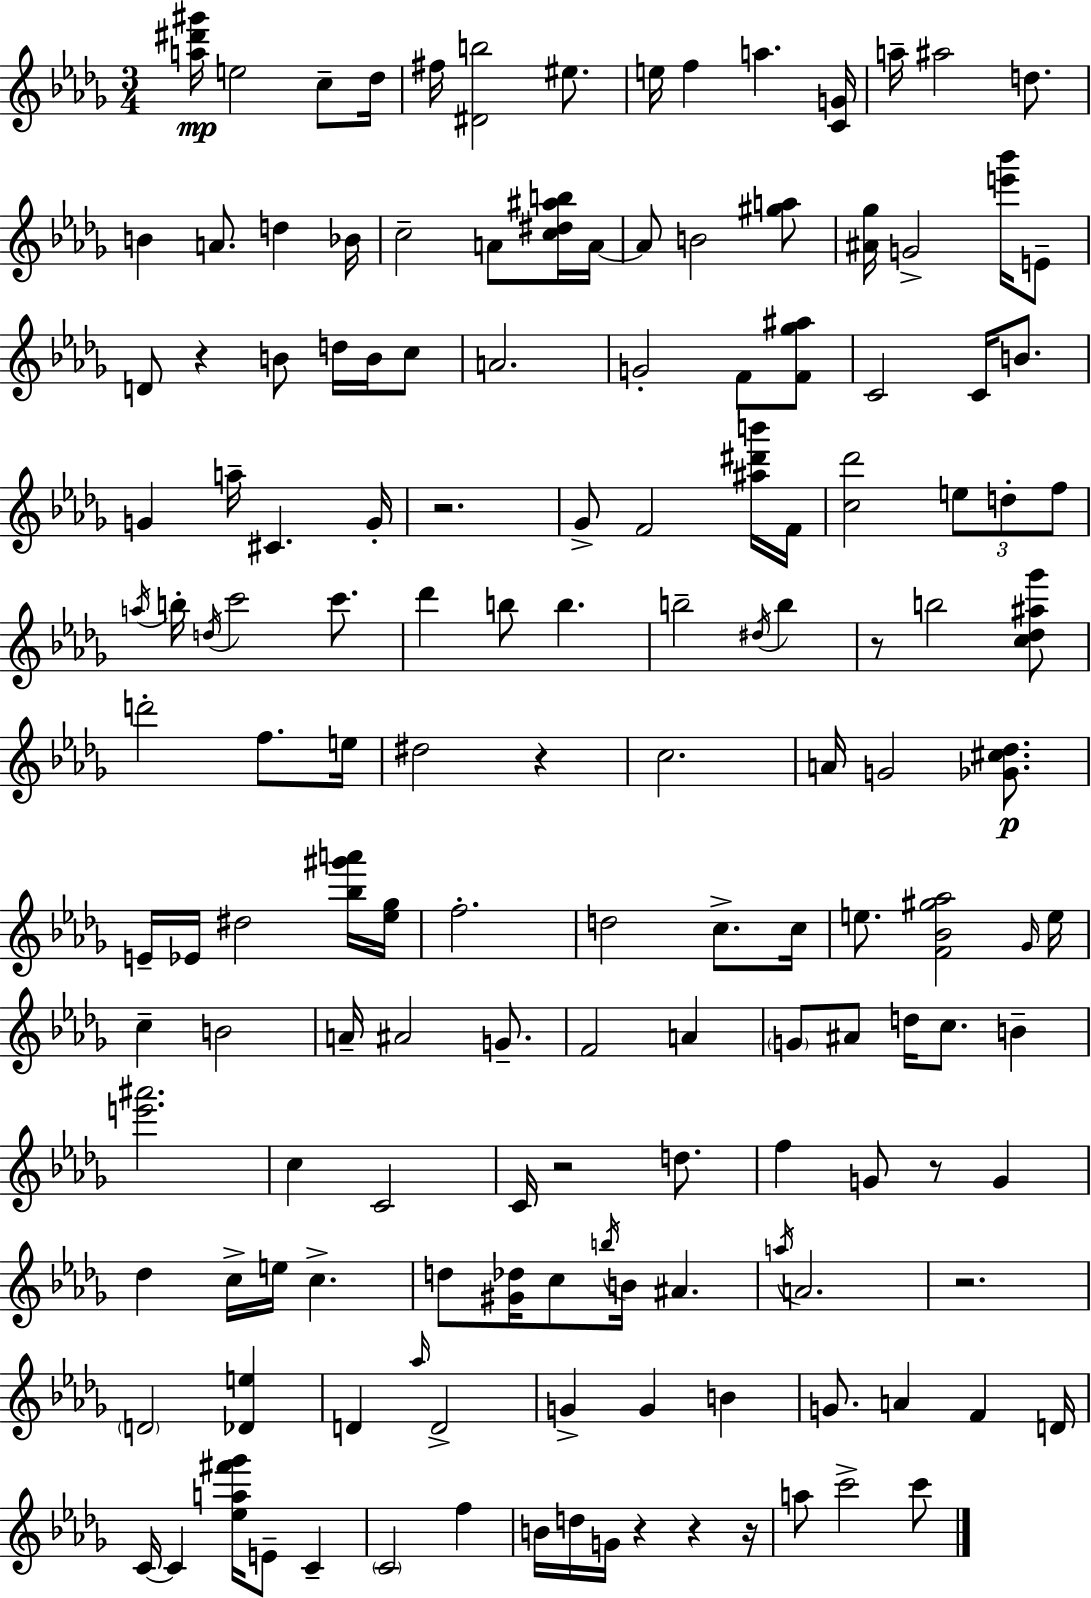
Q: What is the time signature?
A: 3/4